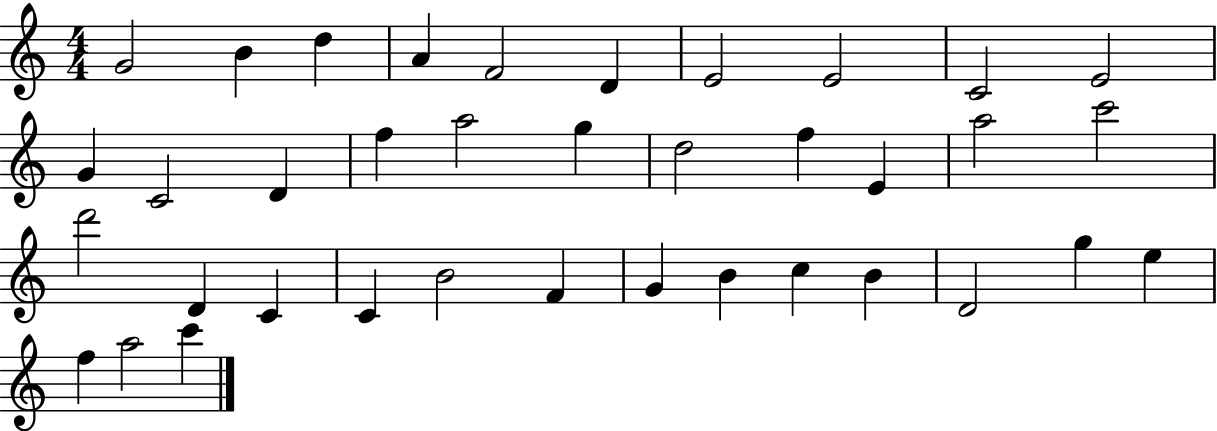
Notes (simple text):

G4/h B4/q D5/q A4/q F4/h D4/q E4/h E4/h C4/h E4/h G4/q C4/h D4/q F5/q A5/h G5/q D5/h F5/q E4/q A5/h C6/h D6/h D4/q C4/q C4/q B4/h F4/q G4/q B4/q C5/q B4/q D4/h G5/q E5/q F5/q A5/h C6/q